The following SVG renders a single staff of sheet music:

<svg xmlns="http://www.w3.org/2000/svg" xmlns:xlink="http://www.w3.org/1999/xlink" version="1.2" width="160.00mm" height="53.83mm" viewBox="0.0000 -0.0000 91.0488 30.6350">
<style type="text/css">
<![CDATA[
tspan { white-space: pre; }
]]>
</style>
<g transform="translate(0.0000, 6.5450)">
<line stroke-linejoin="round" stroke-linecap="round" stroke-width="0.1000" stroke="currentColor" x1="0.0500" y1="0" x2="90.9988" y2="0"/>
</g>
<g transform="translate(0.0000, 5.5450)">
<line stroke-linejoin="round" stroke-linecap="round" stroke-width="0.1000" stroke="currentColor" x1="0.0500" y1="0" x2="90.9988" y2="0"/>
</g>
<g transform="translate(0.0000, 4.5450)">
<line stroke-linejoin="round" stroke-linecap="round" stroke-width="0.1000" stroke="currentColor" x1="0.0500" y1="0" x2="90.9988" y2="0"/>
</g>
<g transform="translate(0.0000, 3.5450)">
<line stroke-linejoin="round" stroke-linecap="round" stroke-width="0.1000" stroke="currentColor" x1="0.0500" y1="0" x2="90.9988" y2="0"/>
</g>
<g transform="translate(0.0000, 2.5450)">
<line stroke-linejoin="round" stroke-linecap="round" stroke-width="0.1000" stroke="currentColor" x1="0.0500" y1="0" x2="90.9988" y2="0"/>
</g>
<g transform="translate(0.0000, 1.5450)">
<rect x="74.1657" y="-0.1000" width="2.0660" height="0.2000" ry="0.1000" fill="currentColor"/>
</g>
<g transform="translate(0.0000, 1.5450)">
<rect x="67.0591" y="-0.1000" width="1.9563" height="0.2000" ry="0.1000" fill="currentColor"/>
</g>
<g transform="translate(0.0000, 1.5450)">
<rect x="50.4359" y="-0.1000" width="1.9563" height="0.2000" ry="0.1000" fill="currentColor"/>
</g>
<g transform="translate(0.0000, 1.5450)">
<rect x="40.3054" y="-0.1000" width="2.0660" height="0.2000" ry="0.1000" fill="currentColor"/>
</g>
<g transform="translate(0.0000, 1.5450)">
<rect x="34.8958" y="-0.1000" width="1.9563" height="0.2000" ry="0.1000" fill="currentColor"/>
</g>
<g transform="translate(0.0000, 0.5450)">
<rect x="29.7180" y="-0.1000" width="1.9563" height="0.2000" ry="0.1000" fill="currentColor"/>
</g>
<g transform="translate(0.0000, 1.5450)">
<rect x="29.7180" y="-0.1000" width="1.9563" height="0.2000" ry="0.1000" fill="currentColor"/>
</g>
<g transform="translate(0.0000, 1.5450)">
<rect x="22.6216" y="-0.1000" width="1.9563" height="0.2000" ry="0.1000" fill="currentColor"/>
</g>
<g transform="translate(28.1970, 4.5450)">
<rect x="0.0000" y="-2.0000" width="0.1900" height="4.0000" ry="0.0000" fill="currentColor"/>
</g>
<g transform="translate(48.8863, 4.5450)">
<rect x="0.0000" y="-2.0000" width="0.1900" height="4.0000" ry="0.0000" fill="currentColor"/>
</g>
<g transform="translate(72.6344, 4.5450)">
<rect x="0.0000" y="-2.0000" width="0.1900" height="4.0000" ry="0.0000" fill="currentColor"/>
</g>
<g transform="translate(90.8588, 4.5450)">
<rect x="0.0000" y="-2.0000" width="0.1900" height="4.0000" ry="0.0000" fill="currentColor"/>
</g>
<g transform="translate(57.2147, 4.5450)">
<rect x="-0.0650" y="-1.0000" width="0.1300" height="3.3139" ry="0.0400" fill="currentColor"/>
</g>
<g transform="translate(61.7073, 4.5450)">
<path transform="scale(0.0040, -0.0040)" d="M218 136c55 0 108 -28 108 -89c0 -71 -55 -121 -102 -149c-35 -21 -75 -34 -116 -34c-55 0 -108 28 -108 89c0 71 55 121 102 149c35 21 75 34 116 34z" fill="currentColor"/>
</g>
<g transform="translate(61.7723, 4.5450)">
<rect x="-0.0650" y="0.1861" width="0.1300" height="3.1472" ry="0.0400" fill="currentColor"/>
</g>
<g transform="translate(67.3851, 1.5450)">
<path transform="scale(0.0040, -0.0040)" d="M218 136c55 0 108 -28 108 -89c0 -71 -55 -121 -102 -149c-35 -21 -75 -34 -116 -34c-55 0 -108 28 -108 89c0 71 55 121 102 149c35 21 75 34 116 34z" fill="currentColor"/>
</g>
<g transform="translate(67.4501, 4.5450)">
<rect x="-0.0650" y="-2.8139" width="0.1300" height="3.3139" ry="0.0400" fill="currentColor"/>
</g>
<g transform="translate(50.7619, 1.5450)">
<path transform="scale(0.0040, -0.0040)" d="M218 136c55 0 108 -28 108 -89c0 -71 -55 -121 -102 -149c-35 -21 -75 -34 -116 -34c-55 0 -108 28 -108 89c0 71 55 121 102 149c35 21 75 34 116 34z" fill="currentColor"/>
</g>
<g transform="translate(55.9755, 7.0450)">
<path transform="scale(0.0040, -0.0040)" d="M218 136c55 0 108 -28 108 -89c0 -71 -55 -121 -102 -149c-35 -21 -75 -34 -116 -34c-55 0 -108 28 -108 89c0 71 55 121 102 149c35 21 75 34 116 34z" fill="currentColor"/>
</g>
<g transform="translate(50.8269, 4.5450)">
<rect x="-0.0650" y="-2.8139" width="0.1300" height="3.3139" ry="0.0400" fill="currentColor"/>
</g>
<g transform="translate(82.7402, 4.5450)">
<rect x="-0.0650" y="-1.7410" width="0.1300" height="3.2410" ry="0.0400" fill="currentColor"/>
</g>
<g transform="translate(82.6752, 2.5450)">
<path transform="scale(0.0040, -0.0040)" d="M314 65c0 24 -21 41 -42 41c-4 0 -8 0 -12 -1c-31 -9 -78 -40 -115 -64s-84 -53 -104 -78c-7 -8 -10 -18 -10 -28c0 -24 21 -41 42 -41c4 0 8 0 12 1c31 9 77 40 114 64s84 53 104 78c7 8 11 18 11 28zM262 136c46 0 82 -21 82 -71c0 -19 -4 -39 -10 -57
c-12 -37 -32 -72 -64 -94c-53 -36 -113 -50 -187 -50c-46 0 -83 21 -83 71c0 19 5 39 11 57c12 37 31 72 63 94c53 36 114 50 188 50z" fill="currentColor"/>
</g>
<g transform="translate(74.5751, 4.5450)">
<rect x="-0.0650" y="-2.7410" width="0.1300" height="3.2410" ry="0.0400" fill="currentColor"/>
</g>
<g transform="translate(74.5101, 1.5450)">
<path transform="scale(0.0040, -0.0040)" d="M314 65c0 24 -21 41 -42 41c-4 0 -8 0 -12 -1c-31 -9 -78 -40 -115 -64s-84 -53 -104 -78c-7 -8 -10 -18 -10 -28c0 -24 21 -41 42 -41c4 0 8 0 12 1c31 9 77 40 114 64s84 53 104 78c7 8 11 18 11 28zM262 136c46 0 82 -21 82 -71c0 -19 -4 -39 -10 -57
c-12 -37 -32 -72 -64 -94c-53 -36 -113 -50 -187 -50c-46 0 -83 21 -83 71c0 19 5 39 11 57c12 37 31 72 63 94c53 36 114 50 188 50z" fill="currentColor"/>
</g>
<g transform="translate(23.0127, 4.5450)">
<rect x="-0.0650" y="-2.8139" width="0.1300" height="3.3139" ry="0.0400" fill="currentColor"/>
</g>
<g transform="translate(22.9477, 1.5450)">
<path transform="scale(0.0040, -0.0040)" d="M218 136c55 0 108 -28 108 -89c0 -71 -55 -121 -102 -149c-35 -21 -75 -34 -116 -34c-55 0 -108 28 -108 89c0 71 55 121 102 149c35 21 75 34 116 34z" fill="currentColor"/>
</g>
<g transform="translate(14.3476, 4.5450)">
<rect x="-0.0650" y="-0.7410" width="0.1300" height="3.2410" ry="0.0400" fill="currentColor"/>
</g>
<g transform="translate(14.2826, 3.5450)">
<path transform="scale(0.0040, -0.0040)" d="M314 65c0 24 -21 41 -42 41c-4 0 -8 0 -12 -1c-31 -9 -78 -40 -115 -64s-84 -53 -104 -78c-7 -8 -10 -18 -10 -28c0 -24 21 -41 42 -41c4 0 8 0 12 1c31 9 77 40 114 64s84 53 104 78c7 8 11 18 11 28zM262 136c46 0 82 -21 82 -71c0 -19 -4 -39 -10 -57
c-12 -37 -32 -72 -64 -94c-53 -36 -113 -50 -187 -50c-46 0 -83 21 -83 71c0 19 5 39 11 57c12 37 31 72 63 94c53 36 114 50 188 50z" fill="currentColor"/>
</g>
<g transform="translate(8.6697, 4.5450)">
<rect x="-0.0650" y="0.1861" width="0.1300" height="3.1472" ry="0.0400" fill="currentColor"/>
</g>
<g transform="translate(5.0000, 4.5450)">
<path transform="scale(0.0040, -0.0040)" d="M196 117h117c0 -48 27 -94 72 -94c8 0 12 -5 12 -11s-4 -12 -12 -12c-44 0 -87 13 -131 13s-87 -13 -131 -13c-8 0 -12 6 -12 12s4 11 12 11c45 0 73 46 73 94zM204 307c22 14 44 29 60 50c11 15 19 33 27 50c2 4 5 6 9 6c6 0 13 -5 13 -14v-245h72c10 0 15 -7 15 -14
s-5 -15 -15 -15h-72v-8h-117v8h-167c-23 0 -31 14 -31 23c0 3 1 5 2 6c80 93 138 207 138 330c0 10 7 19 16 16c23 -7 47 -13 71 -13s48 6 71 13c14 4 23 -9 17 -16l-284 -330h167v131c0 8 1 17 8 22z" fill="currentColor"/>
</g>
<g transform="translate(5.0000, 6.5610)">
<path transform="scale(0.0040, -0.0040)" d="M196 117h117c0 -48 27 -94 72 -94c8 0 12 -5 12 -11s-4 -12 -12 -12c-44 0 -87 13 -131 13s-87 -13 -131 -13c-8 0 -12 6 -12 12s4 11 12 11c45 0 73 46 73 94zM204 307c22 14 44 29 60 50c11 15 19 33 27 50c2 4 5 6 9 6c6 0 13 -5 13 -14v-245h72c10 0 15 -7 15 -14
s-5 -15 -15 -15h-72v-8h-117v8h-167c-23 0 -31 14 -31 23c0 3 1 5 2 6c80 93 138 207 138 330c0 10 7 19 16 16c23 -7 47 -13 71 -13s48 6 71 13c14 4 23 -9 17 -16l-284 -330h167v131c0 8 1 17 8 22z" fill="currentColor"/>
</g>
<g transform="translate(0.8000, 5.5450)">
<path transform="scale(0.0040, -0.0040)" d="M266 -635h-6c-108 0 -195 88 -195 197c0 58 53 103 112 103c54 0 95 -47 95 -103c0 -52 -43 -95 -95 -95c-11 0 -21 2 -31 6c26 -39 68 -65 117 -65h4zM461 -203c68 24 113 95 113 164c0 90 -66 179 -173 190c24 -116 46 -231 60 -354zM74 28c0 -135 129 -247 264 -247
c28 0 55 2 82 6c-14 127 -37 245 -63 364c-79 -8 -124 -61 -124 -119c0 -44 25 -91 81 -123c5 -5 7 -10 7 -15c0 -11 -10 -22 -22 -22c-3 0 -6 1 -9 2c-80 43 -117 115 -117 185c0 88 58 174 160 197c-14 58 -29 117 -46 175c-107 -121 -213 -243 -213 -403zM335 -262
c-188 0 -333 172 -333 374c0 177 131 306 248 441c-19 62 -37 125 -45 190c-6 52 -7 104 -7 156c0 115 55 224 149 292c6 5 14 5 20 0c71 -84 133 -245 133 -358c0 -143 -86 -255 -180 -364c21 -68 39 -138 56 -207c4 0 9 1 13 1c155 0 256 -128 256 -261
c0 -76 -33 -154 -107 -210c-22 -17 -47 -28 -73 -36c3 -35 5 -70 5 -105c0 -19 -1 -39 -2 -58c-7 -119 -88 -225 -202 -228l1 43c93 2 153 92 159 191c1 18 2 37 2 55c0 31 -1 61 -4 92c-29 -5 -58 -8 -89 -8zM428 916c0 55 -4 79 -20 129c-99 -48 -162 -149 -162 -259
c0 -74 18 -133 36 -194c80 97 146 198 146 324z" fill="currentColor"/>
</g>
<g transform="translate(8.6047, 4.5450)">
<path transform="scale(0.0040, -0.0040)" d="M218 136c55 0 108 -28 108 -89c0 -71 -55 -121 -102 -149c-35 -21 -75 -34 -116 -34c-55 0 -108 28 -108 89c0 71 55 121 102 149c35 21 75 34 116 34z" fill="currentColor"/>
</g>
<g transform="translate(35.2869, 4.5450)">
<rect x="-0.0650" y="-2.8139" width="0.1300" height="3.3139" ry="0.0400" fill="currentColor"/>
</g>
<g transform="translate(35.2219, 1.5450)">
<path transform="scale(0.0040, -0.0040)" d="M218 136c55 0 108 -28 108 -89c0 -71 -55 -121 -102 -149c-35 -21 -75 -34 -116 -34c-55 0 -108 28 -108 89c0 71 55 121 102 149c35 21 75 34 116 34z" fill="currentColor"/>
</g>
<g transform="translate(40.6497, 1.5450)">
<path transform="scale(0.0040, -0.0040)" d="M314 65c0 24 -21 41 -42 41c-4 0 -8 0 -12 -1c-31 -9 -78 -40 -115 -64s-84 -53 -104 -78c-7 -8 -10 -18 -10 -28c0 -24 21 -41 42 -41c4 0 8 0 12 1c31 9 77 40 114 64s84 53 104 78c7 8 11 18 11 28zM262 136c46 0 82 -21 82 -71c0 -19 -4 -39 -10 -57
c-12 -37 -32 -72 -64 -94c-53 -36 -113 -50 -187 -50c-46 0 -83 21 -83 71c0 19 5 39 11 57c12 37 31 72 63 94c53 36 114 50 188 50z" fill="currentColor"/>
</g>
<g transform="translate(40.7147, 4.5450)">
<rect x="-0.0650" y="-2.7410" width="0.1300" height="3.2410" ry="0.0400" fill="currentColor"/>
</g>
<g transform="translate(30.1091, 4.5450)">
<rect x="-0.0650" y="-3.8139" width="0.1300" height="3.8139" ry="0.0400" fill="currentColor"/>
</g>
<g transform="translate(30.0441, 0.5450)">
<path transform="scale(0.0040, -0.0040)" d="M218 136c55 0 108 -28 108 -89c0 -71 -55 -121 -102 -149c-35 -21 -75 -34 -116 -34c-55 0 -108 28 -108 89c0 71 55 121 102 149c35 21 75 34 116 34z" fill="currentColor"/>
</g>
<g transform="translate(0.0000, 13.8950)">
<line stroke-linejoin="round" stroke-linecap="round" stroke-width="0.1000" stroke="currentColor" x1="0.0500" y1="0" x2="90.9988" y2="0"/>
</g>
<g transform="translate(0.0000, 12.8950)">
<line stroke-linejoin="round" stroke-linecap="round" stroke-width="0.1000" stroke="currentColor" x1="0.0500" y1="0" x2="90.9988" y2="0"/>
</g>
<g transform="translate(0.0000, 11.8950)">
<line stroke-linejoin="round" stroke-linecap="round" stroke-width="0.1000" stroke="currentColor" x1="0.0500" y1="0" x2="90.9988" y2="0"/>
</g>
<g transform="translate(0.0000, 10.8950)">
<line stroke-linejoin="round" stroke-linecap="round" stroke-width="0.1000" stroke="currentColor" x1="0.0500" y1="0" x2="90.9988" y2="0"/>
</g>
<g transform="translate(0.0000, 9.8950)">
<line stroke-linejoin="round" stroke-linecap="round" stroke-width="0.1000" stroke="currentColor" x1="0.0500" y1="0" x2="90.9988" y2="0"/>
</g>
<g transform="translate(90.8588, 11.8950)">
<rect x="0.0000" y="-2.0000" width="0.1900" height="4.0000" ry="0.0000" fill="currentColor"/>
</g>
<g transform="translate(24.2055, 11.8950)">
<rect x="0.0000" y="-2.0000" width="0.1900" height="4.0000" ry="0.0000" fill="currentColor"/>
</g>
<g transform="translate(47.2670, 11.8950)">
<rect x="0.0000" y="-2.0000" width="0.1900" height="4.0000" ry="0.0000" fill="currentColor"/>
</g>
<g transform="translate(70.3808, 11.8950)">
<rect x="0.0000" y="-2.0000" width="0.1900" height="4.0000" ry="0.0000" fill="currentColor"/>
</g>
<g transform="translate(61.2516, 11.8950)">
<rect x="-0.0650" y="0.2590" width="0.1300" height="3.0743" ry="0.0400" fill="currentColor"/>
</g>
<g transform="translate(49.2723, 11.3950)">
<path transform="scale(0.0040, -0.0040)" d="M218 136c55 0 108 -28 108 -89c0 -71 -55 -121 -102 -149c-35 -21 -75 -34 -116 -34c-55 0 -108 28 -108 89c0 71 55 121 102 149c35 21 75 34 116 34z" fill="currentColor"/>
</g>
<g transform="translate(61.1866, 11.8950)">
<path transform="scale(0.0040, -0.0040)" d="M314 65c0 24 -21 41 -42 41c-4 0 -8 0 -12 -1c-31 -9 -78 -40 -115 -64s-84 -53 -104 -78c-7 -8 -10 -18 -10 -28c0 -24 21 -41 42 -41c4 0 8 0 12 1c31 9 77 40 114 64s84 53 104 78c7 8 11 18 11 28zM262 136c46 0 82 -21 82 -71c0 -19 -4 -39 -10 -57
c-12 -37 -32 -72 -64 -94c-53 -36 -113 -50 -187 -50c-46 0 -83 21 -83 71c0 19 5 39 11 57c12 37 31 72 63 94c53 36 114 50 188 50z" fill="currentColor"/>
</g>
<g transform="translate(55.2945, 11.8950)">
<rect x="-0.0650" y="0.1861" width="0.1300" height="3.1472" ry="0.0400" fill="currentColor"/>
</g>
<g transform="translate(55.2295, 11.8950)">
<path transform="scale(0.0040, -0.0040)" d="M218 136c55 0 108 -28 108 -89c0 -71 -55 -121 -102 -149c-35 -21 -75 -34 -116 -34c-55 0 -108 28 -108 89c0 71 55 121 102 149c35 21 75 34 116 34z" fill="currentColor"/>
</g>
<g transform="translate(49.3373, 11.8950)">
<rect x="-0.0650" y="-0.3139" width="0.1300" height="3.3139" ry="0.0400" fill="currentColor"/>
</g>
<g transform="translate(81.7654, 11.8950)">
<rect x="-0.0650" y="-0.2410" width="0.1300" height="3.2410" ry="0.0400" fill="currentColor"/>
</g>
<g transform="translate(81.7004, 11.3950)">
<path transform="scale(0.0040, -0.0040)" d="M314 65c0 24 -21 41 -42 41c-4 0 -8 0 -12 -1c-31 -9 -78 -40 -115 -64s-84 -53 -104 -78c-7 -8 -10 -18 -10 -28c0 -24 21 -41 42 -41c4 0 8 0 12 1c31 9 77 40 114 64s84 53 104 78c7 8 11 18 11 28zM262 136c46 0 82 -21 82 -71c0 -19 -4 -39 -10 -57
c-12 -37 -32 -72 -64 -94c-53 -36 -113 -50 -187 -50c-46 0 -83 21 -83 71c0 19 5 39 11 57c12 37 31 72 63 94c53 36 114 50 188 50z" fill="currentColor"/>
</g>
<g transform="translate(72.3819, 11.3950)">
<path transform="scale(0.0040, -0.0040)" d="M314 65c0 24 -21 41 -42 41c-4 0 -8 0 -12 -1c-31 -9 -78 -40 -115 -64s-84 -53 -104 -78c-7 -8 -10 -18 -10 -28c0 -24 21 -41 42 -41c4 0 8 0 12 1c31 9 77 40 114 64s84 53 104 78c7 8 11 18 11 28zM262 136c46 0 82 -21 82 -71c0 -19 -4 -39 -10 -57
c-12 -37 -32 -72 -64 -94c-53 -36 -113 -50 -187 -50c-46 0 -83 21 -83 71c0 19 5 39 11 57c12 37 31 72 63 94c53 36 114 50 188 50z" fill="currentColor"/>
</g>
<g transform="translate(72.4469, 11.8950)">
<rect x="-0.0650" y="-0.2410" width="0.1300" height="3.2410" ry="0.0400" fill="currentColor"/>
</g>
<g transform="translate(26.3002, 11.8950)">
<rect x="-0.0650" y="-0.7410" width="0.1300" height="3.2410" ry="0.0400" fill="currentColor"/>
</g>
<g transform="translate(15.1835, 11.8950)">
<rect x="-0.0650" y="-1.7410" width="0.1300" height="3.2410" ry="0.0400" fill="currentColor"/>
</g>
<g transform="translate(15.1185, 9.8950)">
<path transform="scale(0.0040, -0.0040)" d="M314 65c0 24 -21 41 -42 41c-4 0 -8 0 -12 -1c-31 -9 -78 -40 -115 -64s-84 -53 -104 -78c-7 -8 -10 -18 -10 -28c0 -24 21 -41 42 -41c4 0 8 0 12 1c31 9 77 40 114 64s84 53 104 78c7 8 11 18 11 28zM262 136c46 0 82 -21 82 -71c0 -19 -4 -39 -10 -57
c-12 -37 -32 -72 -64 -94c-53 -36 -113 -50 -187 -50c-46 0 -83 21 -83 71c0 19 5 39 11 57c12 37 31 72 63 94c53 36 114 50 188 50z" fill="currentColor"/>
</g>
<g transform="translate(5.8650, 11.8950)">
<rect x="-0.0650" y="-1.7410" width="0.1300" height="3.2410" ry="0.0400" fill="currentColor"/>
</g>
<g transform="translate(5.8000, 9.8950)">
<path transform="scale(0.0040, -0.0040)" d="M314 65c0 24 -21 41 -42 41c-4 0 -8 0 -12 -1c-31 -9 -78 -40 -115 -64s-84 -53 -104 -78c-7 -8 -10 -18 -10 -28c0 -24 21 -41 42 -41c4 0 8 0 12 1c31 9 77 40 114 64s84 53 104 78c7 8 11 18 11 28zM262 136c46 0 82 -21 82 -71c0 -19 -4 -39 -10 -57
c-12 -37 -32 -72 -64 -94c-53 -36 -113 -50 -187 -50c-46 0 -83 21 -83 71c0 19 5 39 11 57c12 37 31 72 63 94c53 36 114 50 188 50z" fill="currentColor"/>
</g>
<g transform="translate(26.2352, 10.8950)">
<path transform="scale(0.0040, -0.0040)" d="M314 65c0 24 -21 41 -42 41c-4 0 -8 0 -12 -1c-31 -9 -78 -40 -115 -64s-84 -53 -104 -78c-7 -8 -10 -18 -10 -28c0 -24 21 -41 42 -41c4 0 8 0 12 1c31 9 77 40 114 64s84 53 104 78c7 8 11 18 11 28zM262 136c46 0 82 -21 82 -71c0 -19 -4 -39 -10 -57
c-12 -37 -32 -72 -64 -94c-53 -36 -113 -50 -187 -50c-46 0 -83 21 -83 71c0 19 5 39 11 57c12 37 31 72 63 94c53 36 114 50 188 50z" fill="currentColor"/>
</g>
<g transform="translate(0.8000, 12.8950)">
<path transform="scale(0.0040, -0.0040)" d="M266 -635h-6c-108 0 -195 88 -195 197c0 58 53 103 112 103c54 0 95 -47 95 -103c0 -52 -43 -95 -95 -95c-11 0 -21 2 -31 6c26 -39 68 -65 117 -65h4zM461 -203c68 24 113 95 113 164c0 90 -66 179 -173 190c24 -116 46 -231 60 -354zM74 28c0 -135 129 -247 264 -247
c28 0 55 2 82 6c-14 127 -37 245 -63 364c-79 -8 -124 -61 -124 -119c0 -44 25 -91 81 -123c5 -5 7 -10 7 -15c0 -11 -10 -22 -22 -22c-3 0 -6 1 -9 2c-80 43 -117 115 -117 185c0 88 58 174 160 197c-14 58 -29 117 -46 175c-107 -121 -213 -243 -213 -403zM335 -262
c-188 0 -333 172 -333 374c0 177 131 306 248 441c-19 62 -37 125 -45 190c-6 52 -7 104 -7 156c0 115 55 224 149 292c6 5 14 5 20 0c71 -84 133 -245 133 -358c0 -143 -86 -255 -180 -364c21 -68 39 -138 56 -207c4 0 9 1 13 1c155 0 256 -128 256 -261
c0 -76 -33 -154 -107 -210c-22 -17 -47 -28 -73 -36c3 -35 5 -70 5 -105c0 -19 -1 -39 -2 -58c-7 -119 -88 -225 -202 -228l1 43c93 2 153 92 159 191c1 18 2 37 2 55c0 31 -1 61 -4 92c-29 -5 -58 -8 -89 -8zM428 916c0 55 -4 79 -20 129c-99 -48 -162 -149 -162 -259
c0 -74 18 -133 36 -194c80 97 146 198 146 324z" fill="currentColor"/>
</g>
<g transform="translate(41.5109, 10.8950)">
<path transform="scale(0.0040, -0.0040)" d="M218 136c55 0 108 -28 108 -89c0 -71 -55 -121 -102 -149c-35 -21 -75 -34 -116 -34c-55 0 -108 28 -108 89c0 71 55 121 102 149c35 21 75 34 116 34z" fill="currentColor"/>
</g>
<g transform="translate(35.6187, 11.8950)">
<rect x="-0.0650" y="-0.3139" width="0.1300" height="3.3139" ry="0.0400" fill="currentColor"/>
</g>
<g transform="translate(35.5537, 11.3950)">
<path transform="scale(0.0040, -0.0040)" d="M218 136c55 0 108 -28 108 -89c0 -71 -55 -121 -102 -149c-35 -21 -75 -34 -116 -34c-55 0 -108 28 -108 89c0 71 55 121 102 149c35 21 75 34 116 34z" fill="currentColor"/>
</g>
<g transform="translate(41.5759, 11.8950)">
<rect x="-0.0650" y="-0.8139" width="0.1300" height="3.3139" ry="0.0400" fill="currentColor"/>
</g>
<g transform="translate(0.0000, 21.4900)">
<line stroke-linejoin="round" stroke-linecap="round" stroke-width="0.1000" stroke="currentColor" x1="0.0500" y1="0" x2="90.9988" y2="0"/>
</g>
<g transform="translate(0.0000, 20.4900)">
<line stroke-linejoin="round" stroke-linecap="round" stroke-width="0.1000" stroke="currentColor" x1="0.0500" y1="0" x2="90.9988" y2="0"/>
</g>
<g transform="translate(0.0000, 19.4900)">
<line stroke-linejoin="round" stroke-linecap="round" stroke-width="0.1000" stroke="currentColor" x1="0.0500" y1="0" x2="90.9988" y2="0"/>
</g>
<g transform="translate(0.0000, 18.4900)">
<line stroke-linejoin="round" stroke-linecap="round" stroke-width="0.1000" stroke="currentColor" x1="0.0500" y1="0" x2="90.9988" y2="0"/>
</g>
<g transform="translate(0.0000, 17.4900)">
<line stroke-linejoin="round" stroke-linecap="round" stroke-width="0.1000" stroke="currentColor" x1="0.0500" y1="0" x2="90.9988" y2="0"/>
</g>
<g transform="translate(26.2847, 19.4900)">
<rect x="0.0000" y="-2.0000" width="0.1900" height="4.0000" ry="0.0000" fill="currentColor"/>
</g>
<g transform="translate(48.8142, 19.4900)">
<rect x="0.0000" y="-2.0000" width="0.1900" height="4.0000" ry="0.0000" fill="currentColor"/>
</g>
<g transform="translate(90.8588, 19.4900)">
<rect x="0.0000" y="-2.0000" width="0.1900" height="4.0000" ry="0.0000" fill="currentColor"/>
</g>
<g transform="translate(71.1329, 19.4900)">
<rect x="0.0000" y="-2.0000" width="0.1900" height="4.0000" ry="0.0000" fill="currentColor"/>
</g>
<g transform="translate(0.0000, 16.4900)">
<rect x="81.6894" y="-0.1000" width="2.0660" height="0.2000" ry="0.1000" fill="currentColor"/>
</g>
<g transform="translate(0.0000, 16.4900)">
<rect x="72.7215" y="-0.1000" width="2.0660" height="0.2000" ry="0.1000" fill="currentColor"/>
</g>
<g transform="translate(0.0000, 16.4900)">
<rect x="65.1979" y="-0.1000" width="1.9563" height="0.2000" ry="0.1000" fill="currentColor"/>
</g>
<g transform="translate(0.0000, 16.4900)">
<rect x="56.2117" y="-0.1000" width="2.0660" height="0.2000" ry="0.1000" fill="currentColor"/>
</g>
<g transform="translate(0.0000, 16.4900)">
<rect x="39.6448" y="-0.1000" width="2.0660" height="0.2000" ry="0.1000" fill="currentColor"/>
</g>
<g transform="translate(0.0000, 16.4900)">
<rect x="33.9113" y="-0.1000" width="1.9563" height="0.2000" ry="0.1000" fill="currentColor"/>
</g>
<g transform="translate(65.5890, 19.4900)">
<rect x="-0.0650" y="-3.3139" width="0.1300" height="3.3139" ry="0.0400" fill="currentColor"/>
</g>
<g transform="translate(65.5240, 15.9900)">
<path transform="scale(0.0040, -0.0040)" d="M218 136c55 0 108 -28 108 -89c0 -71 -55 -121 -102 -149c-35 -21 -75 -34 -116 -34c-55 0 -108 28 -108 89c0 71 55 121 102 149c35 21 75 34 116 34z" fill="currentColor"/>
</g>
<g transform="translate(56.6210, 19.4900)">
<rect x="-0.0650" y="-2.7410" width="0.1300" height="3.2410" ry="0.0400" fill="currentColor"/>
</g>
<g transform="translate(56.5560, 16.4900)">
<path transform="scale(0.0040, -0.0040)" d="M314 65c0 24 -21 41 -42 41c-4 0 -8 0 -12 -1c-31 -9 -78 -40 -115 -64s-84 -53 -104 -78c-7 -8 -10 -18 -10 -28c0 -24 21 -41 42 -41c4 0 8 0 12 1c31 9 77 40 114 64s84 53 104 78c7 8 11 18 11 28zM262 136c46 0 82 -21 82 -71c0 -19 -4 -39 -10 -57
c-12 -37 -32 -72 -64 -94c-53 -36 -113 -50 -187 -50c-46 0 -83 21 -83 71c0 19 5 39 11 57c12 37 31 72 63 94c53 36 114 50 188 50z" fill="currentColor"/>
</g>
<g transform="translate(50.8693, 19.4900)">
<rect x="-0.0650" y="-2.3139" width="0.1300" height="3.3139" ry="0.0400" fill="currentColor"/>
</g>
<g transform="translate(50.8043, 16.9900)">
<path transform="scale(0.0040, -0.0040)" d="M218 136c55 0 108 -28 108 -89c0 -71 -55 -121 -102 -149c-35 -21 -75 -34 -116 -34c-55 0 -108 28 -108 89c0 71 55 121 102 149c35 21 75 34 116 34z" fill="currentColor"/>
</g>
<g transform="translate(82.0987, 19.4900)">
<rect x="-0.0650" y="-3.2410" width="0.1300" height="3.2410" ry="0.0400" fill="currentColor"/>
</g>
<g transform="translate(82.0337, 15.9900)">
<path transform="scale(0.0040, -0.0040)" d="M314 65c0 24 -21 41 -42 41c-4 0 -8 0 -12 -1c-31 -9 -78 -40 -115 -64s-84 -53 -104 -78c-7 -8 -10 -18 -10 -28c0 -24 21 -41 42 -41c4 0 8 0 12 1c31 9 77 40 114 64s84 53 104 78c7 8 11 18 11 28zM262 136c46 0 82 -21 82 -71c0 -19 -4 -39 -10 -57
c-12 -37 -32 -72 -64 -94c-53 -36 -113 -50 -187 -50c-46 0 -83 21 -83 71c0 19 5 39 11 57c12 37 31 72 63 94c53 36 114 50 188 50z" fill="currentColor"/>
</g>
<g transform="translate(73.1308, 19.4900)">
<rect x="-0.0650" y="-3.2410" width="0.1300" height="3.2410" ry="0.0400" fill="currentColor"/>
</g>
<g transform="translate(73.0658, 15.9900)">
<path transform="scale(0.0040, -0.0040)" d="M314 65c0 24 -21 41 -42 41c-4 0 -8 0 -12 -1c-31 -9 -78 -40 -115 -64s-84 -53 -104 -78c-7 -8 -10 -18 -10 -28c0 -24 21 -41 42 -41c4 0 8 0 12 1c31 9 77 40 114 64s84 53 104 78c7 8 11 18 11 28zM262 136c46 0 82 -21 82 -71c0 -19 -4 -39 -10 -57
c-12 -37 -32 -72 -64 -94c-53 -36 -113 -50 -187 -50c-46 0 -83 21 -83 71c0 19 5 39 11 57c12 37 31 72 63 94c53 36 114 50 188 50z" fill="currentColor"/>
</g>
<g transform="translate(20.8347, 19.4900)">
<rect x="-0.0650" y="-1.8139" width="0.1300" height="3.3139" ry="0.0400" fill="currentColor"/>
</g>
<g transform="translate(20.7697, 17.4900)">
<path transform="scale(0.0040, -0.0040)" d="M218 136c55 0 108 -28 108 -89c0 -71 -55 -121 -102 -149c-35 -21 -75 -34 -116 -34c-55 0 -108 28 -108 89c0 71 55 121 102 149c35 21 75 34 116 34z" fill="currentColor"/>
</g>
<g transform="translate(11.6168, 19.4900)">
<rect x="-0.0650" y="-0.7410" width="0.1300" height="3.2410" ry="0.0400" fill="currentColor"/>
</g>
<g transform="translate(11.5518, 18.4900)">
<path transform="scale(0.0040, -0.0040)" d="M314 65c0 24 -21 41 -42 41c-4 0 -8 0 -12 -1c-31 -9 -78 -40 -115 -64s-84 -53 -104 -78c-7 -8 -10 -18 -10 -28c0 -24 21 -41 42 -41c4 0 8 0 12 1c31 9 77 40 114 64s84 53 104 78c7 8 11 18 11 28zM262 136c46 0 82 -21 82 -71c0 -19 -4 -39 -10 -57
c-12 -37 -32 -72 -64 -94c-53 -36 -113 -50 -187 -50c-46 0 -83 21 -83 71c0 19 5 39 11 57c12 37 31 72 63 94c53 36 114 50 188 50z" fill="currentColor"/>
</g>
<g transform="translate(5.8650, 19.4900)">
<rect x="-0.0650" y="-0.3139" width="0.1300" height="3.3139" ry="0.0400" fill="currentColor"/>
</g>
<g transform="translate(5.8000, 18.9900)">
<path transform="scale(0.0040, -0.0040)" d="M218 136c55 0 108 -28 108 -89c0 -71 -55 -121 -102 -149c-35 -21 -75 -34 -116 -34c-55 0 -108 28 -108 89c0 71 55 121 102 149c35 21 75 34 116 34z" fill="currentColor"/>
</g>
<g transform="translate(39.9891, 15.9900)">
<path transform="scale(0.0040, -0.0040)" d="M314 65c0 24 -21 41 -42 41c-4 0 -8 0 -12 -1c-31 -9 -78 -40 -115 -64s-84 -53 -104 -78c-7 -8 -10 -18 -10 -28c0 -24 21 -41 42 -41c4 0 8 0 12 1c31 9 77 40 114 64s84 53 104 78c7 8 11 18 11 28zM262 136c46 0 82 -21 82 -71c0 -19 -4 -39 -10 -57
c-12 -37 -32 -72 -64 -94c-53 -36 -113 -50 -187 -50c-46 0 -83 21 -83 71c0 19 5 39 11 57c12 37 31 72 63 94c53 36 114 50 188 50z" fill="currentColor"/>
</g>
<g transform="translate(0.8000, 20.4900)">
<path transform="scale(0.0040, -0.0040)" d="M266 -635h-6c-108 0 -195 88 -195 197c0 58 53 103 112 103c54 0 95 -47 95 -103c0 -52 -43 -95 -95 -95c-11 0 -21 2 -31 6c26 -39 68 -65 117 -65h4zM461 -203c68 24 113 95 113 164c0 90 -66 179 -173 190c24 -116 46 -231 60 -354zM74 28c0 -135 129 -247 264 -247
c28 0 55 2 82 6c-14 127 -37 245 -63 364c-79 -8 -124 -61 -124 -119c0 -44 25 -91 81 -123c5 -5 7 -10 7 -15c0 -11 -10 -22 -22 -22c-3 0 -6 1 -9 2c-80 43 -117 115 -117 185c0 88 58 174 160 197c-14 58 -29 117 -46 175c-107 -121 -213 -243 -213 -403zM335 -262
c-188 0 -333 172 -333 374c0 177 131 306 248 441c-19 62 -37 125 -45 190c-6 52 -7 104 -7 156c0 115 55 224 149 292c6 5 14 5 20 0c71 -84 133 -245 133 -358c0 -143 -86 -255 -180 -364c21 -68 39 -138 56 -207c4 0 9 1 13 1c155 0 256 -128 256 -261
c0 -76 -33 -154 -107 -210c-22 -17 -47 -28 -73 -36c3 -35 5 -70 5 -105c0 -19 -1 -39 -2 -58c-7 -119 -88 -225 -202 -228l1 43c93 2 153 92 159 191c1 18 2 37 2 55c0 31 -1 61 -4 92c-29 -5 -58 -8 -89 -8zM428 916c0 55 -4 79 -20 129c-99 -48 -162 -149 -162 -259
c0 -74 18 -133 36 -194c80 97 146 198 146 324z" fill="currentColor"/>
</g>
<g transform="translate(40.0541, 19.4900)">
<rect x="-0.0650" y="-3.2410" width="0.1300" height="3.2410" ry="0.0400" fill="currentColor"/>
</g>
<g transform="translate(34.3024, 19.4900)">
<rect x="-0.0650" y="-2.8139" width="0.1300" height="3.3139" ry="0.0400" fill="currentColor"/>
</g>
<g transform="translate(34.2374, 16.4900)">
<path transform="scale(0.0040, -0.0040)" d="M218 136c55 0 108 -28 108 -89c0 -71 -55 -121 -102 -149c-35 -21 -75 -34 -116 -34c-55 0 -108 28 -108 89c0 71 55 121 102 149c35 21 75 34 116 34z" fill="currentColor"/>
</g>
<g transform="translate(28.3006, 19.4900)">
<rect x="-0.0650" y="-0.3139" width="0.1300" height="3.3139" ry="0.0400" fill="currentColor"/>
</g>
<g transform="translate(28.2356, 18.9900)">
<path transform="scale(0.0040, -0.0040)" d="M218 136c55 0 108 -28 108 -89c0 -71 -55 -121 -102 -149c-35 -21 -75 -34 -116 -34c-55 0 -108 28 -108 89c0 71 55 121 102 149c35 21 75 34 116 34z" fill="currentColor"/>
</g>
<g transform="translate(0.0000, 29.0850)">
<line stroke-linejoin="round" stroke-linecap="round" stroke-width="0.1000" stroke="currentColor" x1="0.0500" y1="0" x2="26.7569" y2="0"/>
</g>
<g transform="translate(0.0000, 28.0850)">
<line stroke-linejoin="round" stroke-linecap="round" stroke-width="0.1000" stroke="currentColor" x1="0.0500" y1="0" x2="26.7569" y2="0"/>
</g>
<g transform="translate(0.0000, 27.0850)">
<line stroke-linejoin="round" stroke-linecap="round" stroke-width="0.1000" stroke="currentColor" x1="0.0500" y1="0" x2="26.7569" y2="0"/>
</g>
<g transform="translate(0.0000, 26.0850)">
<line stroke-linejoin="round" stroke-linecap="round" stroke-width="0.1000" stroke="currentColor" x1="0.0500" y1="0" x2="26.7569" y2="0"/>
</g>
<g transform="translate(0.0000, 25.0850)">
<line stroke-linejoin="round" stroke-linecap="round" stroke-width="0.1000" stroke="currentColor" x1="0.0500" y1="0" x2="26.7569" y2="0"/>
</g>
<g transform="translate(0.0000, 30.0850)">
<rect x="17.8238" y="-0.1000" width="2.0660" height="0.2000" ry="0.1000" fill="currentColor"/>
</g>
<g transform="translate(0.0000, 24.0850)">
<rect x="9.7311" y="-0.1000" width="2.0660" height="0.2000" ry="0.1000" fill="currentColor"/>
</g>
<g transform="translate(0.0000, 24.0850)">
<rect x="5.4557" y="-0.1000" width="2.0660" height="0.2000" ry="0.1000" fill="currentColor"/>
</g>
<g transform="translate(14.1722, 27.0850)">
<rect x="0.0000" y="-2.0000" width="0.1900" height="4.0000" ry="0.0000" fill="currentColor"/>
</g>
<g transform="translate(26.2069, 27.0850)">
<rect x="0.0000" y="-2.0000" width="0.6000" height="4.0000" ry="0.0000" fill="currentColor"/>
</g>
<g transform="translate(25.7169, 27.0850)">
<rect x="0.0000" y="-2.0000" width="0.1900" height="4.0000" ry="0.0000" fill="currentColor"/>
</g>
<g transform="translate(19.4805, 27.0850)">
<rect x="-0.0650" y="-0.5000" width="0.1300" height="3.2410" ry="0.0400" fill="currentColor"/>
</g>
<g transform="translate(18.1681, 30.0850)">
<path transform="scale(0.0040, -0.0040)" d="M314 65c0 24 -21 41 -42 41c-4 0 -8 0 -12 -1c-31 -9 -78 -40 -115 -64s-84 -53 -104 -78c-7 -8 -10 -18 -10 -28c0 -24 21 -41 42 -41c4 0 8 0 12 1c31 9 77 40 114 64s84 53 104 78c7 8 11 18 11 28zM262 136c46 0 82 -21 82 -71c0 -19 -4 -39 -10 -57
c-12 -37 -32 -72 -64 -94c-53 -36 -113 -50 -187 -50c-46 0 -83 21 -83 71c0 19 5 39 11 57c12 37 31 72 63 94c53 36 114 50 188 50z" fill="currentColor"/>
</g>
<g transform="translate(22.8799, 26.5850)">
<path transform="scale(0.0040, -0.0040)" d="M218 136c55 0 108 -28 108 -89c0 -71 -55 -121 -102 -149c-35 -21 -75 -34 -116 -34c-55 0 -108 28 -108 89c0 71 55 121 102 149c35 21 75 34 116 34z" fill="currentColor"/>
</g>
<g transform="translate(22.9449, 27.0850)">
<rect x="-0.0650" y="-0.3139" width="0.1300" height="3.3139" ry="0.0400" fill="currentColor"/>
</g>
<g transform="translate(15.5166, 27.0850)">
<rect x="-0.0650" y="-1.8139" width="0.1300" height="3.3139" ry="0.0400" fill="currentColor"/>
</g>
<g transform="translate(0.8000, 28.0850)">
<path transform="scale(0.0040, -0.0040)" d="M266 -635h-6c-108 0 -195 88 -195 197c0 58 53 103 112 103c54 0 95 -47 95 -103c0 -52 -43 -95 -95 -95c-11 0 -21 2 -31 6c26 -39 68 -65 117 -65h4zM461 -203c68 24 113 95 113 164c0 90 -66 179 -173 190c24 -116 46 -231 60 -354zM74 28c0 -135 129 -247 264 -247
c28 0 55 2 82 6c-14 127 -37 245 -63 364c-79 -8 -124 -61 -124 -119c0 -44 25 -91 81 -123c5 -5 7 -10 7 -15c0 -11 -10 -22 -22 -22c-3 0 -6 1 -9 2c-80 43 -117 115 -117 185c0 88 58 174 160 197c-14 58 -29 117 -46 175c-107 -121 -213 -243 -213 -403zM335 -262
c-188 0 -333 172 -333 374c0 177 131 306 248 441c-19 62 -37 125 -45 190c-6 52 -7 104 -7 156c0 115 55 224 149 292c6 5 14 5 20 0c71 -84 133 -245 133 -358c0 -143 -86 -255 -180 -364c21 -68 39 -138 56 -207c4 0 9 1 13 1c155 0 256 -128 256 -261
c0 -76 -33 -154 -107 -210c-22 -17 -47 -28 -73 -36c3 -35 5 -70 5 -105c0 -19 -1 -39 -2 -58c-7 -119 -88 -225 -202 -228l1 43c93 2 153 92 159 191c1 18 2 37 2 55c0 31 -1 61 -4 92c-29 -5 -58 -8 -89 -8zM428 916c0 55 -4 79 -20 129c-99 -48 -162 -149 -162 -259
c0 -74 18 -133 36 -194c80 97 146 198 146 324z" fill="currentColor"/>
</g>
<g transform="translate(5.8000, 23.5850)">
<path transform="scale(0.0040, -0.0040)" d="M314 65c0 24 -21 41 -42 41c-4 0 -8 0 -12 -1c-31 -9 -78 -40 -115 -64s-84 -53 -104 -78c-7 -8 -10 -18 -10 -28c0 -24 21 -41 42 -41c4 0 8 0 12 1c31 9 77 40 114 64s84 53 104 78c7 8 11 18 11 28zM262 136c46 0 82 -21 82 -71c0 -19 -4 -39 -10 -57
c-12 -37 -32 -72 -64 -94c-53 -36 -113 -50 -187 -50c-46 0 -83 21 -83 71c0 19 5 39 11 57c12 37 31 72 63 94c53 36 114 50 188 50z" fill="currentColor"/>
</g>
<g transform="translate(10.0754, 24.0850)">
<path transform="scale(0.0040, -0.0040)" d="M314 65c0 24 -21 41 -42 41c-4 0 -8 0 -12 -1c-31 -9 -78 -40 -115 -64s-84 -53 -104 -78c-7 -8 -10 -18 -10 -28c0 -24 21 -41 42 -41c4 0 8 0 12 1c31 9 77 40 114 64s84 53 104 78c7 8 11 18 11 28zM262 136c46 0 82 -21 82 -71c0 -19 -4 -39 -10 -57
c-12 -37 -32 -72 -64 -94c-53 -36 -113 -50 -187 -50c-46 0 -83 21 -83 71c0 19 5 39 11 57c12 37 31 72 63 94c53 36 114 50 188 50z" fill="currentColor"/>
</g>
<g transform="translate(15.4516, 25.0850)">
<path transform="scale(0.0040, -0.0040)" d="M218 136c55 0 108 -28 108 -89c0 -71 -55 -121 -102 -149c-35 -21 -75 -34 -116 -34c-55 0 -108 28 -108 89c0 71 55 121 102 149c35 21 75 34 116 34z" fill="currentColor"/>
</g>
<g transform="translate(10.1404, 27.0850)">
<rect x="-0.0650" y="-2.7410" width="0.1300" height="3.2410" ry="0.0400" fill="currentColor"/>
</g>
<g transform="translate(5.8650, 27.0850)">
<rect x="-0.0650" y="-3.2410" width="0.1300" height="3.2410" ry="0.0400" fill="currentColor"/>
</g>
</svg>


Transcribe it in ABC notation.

X:1
T:
M:4/4
L:1/8
K:C
B2 d4 a2 | c'2 a2 a4 | a2 D2 B2 a2 | a4 f4 |
f4 f4 | d4 c2 d2 | c2 B2 B4 | c4 c4 |
c2 d4 f2 | c2 a2 b4 | g2 a4 b2 | b4 b4 |
b4 a4 | f2 C4 c2 |]